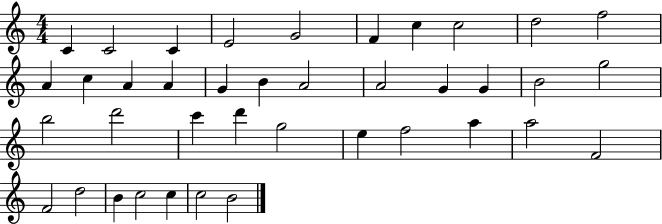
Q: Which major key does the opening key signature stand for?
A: C major